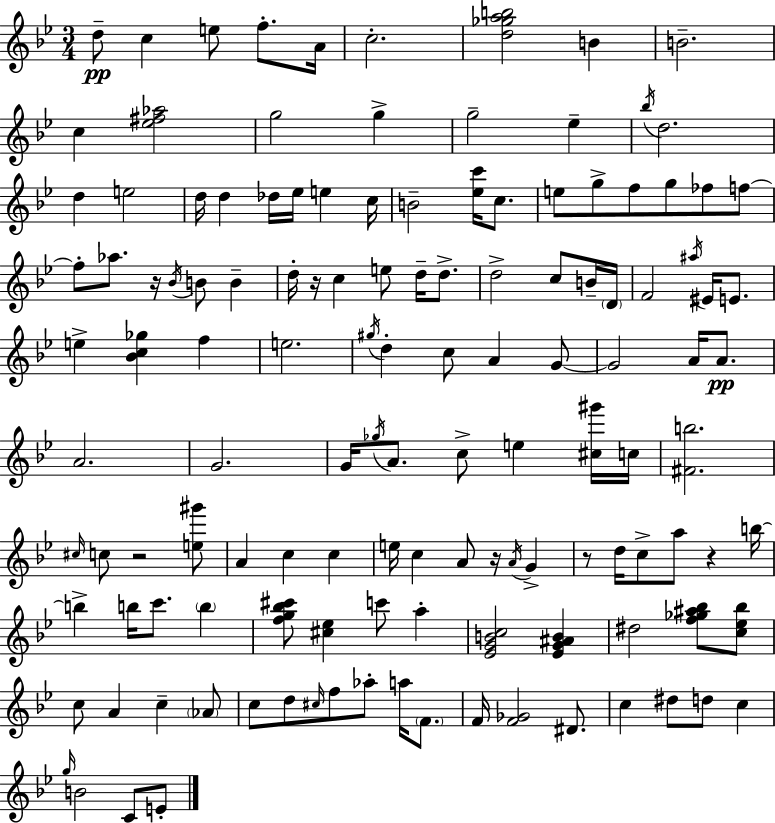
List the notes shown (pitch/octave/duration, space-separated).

D5/e C5/q E5/e F5/e. A4/s C5/h. [D5,Gb5,A5,B5]/h B4/q B4/h. C5/q [Eb5,F#5,Ab5]/h G5/h G5/q G5/h Eb5/q {Bb5/s} D5/h. D5/q E5/h D5/s D5/q Db5/s Eb5/s E5/q C5/s B4/h [Eb5,C6]/s C5/e. E5/e G5/e F5/e G5/e Fb5/e F5/e F5/e Ab5/e. R/s {Bb4/s} B4/e B4/q D5/s R/s C5/q E5/e D5/s D5/e. D5/h C5/e B4/s D4/s F4/h {A#5/s} E#4/s E4/e. E5/q [Bb4,C5,Gb5]/q F5/q E5/h. {G#5/s} D5/q C5/e A4/q G4/e G4/h A4/s A4/e. A4/h. G4/h. G4/s {Gb5/s} A4/e. C5/e E5/q [C#5,G#6]/s C5/s [F#4,B5]/h. {C#5/s} C5/e R/h [E5,G#6]/e A4/q C5/q C5/q E5/s C5/q A4/e R/s {A4/s} G4/q R/e D5/s C5/e A5/e R/q B5/s B5/q B5/s C6/e. B5/q [F5,G5,Bb5,C#6]/e [C#5,Eb5]/q C6/e A5/q [Eb4,G4,B4,C5]/h [Eb4,G4,A#4,B4]/q D#5/h [F5,Gb5,A#5,Bb5]/e [C5,Eb5,Bb5]/e C5/e A4/q C5/q Ab4/e C5/e D5/e {C#5/s} F5/e Ab5/e A5/s F4/e. F4/s [F4,Gb4]/h D#4/e. C5/q D#5/e D5/e C5/q {G5/s} B4/h C4/e E4/e